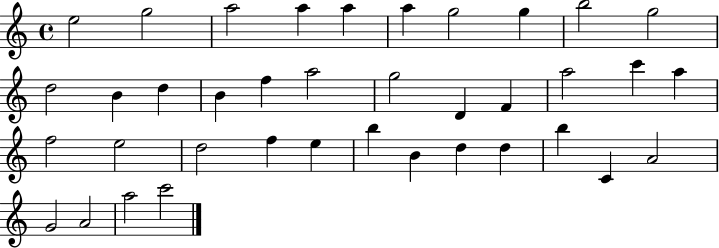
E5/h G5/h A5/h A5/q A5/q A5/q G5/h G5/q B5/h G5/h D5/h B4/q D5/q B4/q F5/q A5/h G5/h D4/q F4/q A5/h C6/q A5/q F5/h E5/h D5/h F5/q E5/q B5/q B4/q D5/q D5/q B5/q C4/q A4/h G4/h A4/h A5/h C6/h